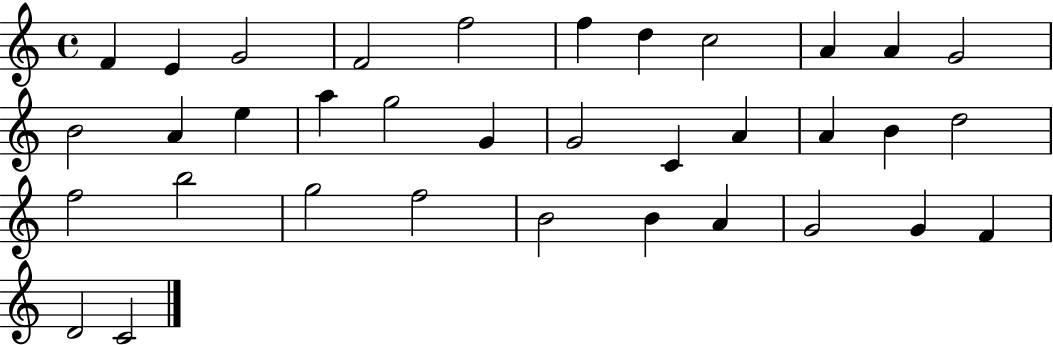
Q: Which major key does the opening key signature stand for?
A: C major